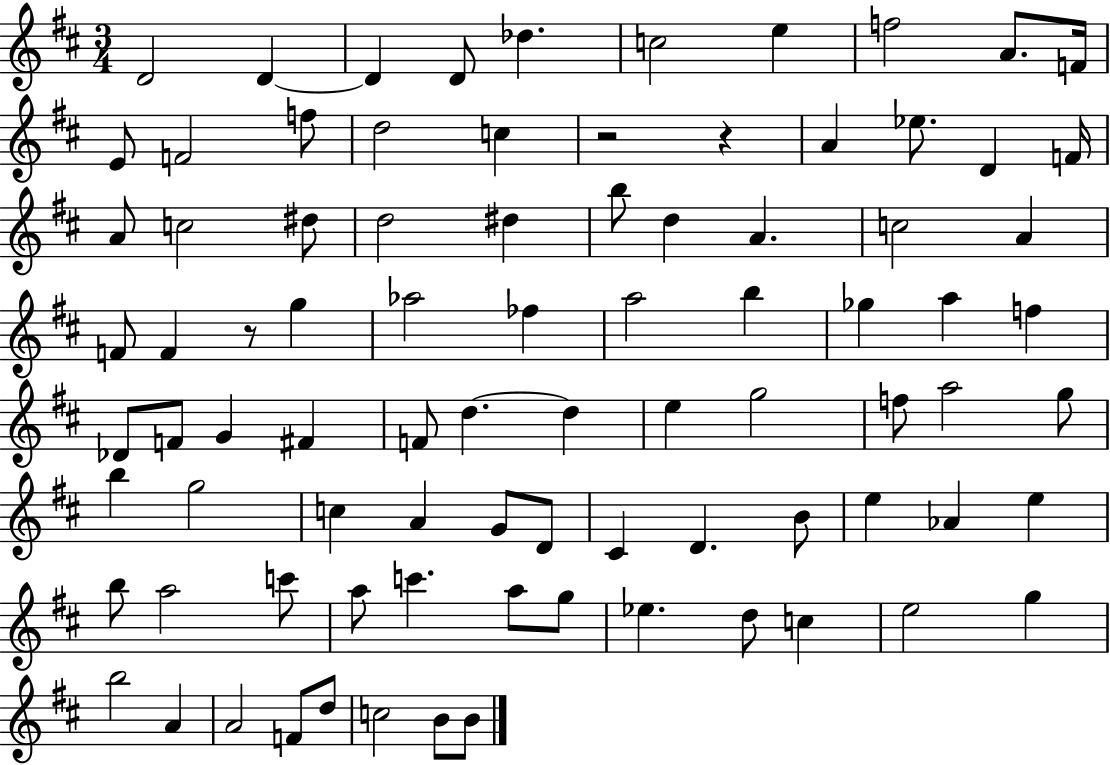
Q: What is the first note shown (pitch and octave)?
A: D4